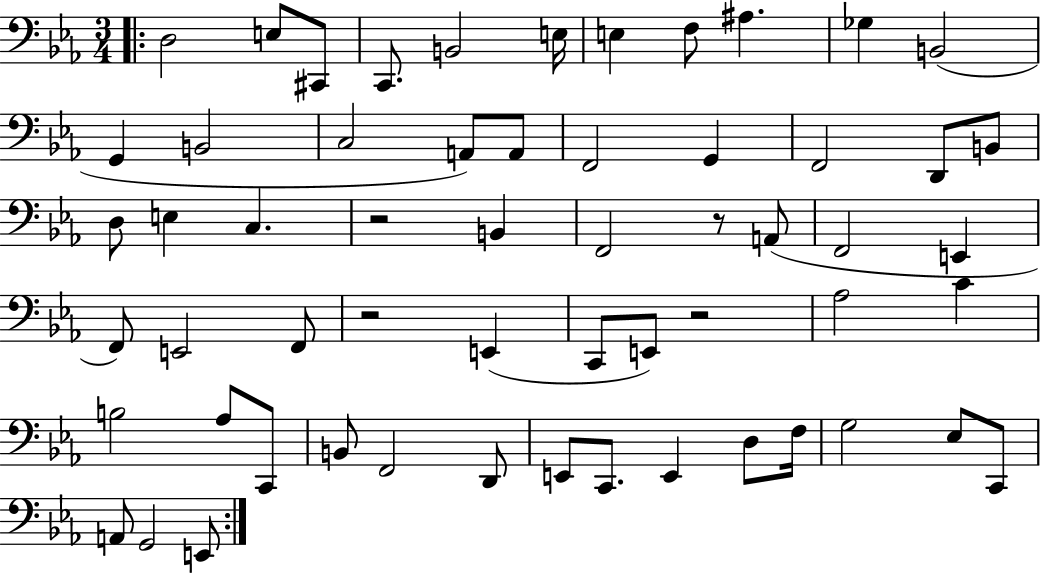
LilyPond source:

{
  \clef bass
  \numericTimeSignature
  \time 3/4
  \key ees \major
  \repeat volta 2 { \bar ".|:" d2 e8 cis,8 | c,8. b,2 e16 | e4 f8 ais4. | ges4 b,2( | \break g,4 b,2 | c2 a,8) a,8 | f,2 g,4 | f,2 d,8 b,8 | \break d8 e4 c4. | r2 b,4 | f,2 r8 a,8( | f,2 e,4 | \break f,8) e,2 f,8 | r2 e,4( | c,8 e,8) r2 | aes2 c'4 | \break b2 aes8 c,8 | b,8 f,2 d,8 | e,8 c,8. e,4 d8 f16 | g2 ees8 c,8 | \break a,8 g,2 e,8 | }
}